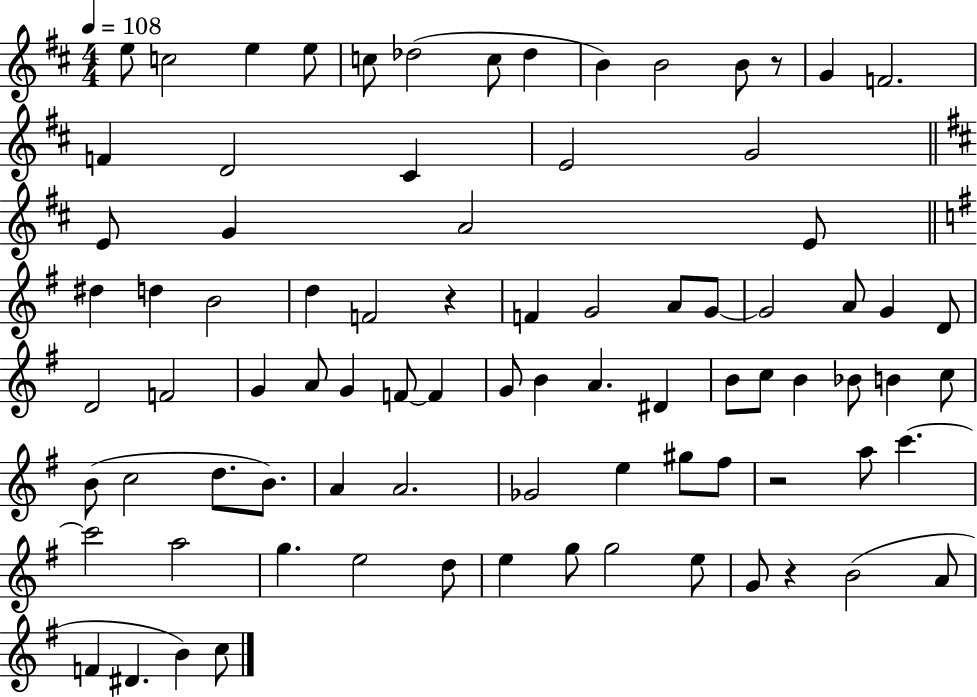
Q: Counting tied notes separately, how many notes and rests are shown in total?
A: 84